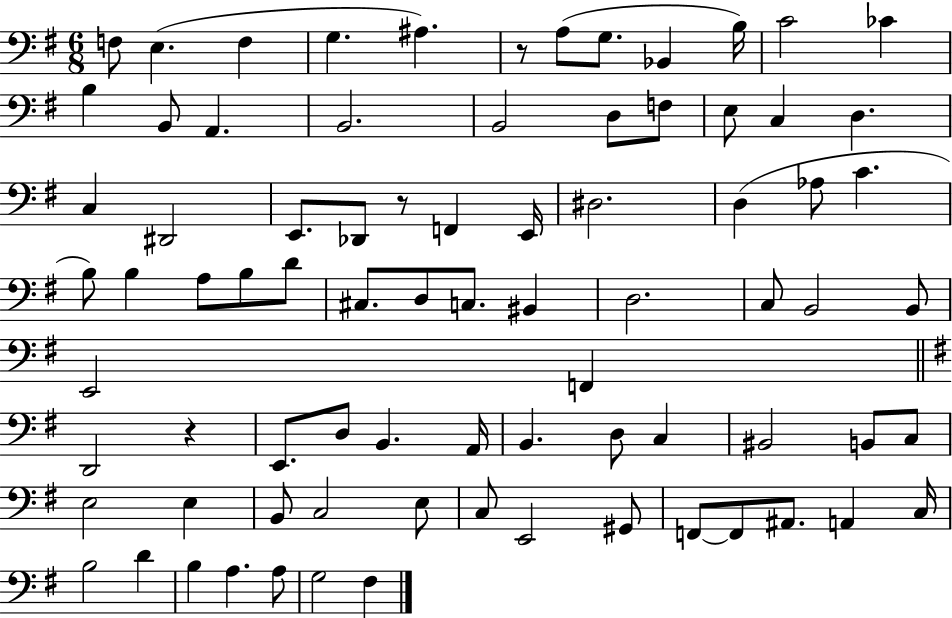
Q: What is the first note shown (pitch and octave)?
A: F3